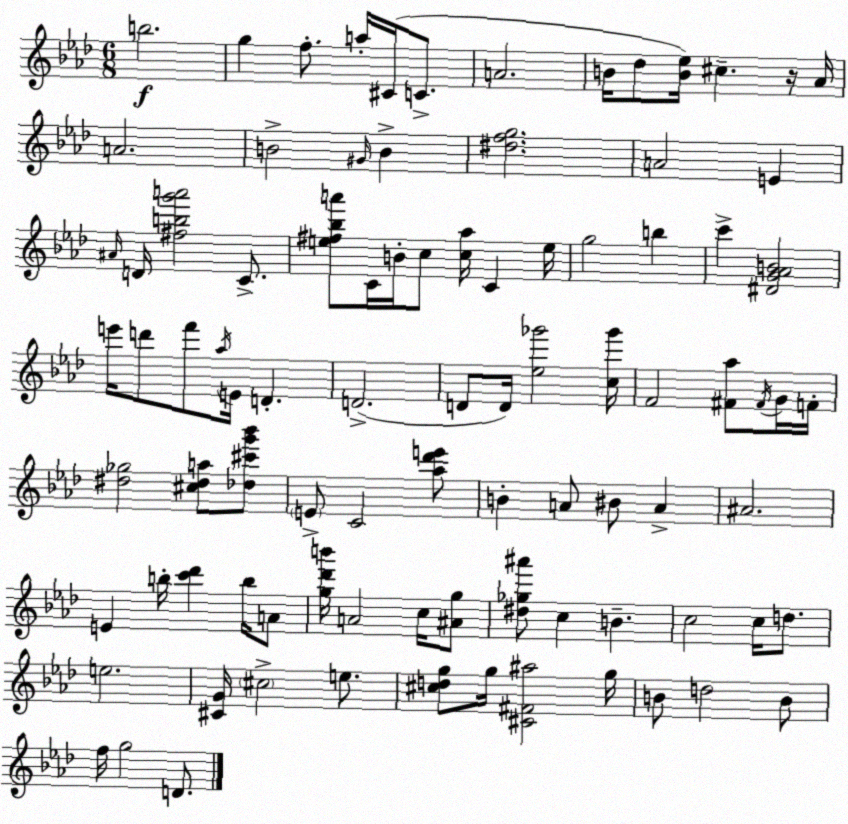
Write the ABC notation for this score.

X:1
T:
M:6/8
L:1/8
K:Ab
!f!=b6 | g2 .f3/2 .=a/2 (^C/2 !accent!=C3/2 | =A6 | =B/2 d [=Be]/2) !tenuto!^c3 z/2 A/2 |
=A6 | !accent!=B4 {^G/2} !accent!=B2 | [^dfg]6 | =A4 =E2 |
{^A/2} =D/2 [^f=bg'=a']4 !accent!C3/2 | [=e^fb=a'] C/2 .=B/2 c [c_a]/2 C2 =e/2 | g4 =b2 | !accent!c'2 [^DGA=B]4 |
=e'/2 =d' f' {/a/2} =E/2 .=D3 | (!accent!=D6 | =D =D/2) [e_g']4 [c_g']/2 | F4 [^Fa] {/^F/2} G/2 .=F/2 |
[^d_g]4 [^c^d=a] [_d^c'=g'b'] | !accent!=E C4 [ad'=e'] | .=B2 =A ^B !accent!=A2 | ^A6 |
=E2 .=b/2 [c'd']2 =b/2 =A | [gd'=b']/2 =A4 c/2 [^Ag] | [^d_g^a'] c2 !tenuto!=B3 | c4 c/2 =d3/2 |
=e6 | [^CG]/2 !accent!^c4 =e3/2 | [^c=dg] g/2 [^C^F^a]4 g/2 | =B =d4 =B |
f/2 g4 =D3/2 |]